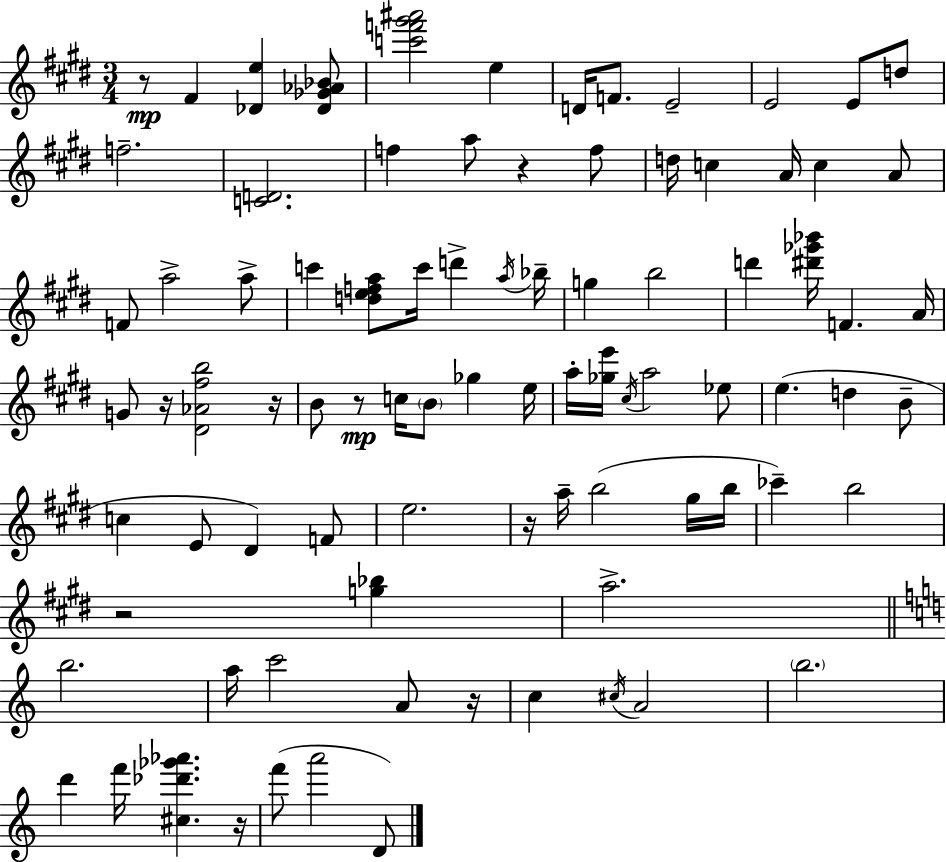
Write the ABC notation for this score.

X:1
T:
M:3/4
L:1/8
K:E
!mp!z F2 [_De]2 [_D_G_A_B] | [=c'=f'g'^a']4 e2 | =D/2 =F3/2 !tenuto!E4 | E4 E =d |
!tenuto!=f6 | [=C=D]6 | =f2 a z2 =f | =d/2 =c2 A/2 =c2 A |
=F !accent!a4 !accent!a | =c'2 [=de=fa] =c'/2 !accent!=d'2 {/a/2} !tenuto!_b/2 | =g2 b4 | =d'2 [^d'_g'_b']/2 =F3 A/2 |
=G z/2 [D_Afb]4 z/2 | B !mp!z =c/2 B _g2 e/2 | .a/2 [_ge']/2 {/c/2} a4 _e | (e3 =d2 !tenuto!B |
=c2 E D2) =F | e6 | z/2 !tenuto!a/2 (b4 g/2 b/2 | !tenuto!_c'2) b4 |
z4 [=g_b]2 | !accent!a6 ||
K:C
b6 | a/2 c'4 A z/2 | c2 {/^c/2} A4 | b6 |
d'2 f'/2 [^c_d'_g'_a']3 z/2 | (f' a'4 D) |]